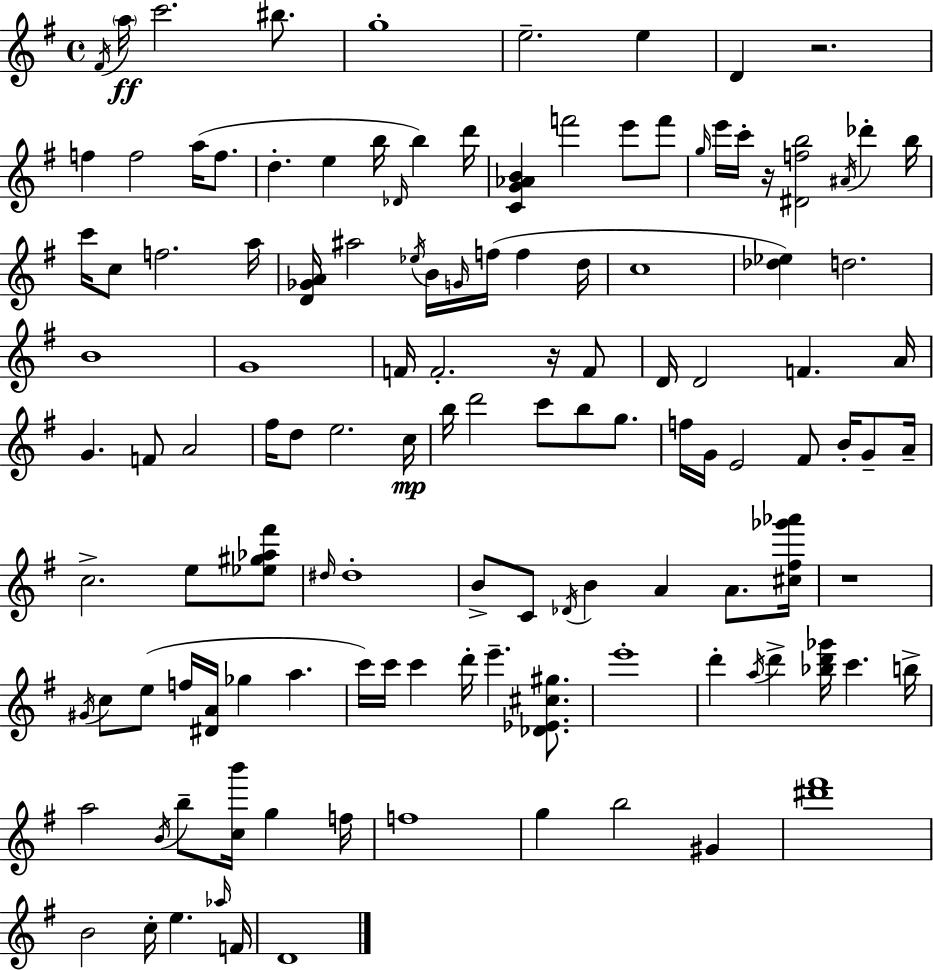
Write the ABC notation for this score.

X:1
T:
M:C
L:1/8
K:G
{/F/2} !ff!a/2 c'6 ^b3/2 | .g8 | !tenuto!e6 e2 | D2 z6 |
=f2 =f4 (a/2 =f3/2 | .d3 e2 b/2 {_D/2} b2) =d'/2 | [CG_AB]2 =f'4 e' =f' | {g/2} e'/2 .c'/2 z/2 [^D=fb]4 {/^A/2} ._d'2 b/2 |
c'/2 c =f6 a/2 | [D_GA]/2 ^a4 {/_e/2} B/2 {=G/2} (=f/2 =f2 d/2 | c8 | [_d_e]2) =d6 |
B8 | G8 | =F/2 .=F6 z/2 =F | D/2 D4 =F3 A/2 |
G3 =F A4 | f/2 d e6 !mp!c/2 | b/2 d'4 c' b g3/2 | =f/2 G/2 E4 ^F .B/2 !tenuto!G !tenuto!A/2 |
!accent!c6 e [_e^g_af'] | {^d/2} .^d8 | !accent!B C {/_D/2} B2 A2 A3/2 [^cf_g'_a']/2 | z8 |
{/^G/2} c (e =f/2 [^DA]/2 _g2 a3 | c'/2) c'/2 c'2 .d'/2 !tenuto!e'3 [_D_E^c^g]3/2 | .e'8 | .d'2 {/a/2} !accent!d'2 [_bd'_g']/2 c'3 !accent!=b/2 |
a4 {/B/2} !tenuto!b [cb']/2 g2 =f/2 | =f8 | g2 b4 ^G2 | [^d'f']8 |
B4 .c/2 e3 {_a/2} =F/2 | D8 |]